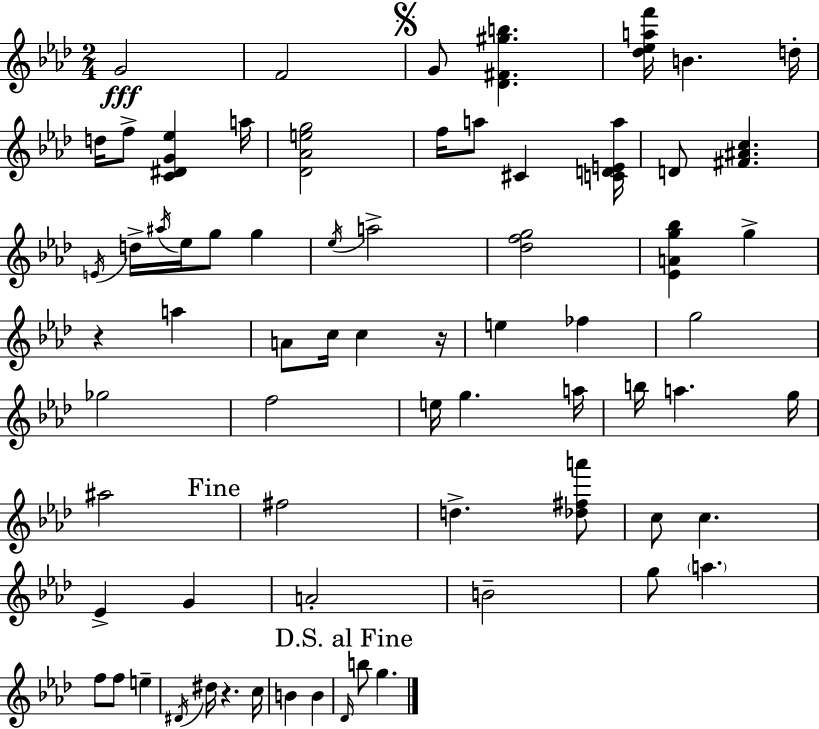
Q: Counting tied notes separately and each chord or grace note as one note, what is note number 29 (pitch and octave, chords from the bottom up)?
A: G5